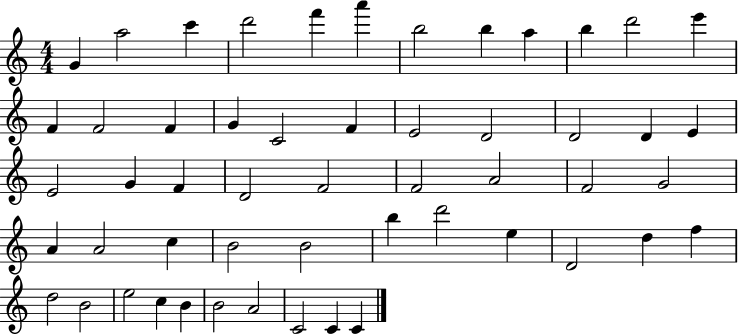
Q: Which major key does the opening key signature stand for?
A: C major